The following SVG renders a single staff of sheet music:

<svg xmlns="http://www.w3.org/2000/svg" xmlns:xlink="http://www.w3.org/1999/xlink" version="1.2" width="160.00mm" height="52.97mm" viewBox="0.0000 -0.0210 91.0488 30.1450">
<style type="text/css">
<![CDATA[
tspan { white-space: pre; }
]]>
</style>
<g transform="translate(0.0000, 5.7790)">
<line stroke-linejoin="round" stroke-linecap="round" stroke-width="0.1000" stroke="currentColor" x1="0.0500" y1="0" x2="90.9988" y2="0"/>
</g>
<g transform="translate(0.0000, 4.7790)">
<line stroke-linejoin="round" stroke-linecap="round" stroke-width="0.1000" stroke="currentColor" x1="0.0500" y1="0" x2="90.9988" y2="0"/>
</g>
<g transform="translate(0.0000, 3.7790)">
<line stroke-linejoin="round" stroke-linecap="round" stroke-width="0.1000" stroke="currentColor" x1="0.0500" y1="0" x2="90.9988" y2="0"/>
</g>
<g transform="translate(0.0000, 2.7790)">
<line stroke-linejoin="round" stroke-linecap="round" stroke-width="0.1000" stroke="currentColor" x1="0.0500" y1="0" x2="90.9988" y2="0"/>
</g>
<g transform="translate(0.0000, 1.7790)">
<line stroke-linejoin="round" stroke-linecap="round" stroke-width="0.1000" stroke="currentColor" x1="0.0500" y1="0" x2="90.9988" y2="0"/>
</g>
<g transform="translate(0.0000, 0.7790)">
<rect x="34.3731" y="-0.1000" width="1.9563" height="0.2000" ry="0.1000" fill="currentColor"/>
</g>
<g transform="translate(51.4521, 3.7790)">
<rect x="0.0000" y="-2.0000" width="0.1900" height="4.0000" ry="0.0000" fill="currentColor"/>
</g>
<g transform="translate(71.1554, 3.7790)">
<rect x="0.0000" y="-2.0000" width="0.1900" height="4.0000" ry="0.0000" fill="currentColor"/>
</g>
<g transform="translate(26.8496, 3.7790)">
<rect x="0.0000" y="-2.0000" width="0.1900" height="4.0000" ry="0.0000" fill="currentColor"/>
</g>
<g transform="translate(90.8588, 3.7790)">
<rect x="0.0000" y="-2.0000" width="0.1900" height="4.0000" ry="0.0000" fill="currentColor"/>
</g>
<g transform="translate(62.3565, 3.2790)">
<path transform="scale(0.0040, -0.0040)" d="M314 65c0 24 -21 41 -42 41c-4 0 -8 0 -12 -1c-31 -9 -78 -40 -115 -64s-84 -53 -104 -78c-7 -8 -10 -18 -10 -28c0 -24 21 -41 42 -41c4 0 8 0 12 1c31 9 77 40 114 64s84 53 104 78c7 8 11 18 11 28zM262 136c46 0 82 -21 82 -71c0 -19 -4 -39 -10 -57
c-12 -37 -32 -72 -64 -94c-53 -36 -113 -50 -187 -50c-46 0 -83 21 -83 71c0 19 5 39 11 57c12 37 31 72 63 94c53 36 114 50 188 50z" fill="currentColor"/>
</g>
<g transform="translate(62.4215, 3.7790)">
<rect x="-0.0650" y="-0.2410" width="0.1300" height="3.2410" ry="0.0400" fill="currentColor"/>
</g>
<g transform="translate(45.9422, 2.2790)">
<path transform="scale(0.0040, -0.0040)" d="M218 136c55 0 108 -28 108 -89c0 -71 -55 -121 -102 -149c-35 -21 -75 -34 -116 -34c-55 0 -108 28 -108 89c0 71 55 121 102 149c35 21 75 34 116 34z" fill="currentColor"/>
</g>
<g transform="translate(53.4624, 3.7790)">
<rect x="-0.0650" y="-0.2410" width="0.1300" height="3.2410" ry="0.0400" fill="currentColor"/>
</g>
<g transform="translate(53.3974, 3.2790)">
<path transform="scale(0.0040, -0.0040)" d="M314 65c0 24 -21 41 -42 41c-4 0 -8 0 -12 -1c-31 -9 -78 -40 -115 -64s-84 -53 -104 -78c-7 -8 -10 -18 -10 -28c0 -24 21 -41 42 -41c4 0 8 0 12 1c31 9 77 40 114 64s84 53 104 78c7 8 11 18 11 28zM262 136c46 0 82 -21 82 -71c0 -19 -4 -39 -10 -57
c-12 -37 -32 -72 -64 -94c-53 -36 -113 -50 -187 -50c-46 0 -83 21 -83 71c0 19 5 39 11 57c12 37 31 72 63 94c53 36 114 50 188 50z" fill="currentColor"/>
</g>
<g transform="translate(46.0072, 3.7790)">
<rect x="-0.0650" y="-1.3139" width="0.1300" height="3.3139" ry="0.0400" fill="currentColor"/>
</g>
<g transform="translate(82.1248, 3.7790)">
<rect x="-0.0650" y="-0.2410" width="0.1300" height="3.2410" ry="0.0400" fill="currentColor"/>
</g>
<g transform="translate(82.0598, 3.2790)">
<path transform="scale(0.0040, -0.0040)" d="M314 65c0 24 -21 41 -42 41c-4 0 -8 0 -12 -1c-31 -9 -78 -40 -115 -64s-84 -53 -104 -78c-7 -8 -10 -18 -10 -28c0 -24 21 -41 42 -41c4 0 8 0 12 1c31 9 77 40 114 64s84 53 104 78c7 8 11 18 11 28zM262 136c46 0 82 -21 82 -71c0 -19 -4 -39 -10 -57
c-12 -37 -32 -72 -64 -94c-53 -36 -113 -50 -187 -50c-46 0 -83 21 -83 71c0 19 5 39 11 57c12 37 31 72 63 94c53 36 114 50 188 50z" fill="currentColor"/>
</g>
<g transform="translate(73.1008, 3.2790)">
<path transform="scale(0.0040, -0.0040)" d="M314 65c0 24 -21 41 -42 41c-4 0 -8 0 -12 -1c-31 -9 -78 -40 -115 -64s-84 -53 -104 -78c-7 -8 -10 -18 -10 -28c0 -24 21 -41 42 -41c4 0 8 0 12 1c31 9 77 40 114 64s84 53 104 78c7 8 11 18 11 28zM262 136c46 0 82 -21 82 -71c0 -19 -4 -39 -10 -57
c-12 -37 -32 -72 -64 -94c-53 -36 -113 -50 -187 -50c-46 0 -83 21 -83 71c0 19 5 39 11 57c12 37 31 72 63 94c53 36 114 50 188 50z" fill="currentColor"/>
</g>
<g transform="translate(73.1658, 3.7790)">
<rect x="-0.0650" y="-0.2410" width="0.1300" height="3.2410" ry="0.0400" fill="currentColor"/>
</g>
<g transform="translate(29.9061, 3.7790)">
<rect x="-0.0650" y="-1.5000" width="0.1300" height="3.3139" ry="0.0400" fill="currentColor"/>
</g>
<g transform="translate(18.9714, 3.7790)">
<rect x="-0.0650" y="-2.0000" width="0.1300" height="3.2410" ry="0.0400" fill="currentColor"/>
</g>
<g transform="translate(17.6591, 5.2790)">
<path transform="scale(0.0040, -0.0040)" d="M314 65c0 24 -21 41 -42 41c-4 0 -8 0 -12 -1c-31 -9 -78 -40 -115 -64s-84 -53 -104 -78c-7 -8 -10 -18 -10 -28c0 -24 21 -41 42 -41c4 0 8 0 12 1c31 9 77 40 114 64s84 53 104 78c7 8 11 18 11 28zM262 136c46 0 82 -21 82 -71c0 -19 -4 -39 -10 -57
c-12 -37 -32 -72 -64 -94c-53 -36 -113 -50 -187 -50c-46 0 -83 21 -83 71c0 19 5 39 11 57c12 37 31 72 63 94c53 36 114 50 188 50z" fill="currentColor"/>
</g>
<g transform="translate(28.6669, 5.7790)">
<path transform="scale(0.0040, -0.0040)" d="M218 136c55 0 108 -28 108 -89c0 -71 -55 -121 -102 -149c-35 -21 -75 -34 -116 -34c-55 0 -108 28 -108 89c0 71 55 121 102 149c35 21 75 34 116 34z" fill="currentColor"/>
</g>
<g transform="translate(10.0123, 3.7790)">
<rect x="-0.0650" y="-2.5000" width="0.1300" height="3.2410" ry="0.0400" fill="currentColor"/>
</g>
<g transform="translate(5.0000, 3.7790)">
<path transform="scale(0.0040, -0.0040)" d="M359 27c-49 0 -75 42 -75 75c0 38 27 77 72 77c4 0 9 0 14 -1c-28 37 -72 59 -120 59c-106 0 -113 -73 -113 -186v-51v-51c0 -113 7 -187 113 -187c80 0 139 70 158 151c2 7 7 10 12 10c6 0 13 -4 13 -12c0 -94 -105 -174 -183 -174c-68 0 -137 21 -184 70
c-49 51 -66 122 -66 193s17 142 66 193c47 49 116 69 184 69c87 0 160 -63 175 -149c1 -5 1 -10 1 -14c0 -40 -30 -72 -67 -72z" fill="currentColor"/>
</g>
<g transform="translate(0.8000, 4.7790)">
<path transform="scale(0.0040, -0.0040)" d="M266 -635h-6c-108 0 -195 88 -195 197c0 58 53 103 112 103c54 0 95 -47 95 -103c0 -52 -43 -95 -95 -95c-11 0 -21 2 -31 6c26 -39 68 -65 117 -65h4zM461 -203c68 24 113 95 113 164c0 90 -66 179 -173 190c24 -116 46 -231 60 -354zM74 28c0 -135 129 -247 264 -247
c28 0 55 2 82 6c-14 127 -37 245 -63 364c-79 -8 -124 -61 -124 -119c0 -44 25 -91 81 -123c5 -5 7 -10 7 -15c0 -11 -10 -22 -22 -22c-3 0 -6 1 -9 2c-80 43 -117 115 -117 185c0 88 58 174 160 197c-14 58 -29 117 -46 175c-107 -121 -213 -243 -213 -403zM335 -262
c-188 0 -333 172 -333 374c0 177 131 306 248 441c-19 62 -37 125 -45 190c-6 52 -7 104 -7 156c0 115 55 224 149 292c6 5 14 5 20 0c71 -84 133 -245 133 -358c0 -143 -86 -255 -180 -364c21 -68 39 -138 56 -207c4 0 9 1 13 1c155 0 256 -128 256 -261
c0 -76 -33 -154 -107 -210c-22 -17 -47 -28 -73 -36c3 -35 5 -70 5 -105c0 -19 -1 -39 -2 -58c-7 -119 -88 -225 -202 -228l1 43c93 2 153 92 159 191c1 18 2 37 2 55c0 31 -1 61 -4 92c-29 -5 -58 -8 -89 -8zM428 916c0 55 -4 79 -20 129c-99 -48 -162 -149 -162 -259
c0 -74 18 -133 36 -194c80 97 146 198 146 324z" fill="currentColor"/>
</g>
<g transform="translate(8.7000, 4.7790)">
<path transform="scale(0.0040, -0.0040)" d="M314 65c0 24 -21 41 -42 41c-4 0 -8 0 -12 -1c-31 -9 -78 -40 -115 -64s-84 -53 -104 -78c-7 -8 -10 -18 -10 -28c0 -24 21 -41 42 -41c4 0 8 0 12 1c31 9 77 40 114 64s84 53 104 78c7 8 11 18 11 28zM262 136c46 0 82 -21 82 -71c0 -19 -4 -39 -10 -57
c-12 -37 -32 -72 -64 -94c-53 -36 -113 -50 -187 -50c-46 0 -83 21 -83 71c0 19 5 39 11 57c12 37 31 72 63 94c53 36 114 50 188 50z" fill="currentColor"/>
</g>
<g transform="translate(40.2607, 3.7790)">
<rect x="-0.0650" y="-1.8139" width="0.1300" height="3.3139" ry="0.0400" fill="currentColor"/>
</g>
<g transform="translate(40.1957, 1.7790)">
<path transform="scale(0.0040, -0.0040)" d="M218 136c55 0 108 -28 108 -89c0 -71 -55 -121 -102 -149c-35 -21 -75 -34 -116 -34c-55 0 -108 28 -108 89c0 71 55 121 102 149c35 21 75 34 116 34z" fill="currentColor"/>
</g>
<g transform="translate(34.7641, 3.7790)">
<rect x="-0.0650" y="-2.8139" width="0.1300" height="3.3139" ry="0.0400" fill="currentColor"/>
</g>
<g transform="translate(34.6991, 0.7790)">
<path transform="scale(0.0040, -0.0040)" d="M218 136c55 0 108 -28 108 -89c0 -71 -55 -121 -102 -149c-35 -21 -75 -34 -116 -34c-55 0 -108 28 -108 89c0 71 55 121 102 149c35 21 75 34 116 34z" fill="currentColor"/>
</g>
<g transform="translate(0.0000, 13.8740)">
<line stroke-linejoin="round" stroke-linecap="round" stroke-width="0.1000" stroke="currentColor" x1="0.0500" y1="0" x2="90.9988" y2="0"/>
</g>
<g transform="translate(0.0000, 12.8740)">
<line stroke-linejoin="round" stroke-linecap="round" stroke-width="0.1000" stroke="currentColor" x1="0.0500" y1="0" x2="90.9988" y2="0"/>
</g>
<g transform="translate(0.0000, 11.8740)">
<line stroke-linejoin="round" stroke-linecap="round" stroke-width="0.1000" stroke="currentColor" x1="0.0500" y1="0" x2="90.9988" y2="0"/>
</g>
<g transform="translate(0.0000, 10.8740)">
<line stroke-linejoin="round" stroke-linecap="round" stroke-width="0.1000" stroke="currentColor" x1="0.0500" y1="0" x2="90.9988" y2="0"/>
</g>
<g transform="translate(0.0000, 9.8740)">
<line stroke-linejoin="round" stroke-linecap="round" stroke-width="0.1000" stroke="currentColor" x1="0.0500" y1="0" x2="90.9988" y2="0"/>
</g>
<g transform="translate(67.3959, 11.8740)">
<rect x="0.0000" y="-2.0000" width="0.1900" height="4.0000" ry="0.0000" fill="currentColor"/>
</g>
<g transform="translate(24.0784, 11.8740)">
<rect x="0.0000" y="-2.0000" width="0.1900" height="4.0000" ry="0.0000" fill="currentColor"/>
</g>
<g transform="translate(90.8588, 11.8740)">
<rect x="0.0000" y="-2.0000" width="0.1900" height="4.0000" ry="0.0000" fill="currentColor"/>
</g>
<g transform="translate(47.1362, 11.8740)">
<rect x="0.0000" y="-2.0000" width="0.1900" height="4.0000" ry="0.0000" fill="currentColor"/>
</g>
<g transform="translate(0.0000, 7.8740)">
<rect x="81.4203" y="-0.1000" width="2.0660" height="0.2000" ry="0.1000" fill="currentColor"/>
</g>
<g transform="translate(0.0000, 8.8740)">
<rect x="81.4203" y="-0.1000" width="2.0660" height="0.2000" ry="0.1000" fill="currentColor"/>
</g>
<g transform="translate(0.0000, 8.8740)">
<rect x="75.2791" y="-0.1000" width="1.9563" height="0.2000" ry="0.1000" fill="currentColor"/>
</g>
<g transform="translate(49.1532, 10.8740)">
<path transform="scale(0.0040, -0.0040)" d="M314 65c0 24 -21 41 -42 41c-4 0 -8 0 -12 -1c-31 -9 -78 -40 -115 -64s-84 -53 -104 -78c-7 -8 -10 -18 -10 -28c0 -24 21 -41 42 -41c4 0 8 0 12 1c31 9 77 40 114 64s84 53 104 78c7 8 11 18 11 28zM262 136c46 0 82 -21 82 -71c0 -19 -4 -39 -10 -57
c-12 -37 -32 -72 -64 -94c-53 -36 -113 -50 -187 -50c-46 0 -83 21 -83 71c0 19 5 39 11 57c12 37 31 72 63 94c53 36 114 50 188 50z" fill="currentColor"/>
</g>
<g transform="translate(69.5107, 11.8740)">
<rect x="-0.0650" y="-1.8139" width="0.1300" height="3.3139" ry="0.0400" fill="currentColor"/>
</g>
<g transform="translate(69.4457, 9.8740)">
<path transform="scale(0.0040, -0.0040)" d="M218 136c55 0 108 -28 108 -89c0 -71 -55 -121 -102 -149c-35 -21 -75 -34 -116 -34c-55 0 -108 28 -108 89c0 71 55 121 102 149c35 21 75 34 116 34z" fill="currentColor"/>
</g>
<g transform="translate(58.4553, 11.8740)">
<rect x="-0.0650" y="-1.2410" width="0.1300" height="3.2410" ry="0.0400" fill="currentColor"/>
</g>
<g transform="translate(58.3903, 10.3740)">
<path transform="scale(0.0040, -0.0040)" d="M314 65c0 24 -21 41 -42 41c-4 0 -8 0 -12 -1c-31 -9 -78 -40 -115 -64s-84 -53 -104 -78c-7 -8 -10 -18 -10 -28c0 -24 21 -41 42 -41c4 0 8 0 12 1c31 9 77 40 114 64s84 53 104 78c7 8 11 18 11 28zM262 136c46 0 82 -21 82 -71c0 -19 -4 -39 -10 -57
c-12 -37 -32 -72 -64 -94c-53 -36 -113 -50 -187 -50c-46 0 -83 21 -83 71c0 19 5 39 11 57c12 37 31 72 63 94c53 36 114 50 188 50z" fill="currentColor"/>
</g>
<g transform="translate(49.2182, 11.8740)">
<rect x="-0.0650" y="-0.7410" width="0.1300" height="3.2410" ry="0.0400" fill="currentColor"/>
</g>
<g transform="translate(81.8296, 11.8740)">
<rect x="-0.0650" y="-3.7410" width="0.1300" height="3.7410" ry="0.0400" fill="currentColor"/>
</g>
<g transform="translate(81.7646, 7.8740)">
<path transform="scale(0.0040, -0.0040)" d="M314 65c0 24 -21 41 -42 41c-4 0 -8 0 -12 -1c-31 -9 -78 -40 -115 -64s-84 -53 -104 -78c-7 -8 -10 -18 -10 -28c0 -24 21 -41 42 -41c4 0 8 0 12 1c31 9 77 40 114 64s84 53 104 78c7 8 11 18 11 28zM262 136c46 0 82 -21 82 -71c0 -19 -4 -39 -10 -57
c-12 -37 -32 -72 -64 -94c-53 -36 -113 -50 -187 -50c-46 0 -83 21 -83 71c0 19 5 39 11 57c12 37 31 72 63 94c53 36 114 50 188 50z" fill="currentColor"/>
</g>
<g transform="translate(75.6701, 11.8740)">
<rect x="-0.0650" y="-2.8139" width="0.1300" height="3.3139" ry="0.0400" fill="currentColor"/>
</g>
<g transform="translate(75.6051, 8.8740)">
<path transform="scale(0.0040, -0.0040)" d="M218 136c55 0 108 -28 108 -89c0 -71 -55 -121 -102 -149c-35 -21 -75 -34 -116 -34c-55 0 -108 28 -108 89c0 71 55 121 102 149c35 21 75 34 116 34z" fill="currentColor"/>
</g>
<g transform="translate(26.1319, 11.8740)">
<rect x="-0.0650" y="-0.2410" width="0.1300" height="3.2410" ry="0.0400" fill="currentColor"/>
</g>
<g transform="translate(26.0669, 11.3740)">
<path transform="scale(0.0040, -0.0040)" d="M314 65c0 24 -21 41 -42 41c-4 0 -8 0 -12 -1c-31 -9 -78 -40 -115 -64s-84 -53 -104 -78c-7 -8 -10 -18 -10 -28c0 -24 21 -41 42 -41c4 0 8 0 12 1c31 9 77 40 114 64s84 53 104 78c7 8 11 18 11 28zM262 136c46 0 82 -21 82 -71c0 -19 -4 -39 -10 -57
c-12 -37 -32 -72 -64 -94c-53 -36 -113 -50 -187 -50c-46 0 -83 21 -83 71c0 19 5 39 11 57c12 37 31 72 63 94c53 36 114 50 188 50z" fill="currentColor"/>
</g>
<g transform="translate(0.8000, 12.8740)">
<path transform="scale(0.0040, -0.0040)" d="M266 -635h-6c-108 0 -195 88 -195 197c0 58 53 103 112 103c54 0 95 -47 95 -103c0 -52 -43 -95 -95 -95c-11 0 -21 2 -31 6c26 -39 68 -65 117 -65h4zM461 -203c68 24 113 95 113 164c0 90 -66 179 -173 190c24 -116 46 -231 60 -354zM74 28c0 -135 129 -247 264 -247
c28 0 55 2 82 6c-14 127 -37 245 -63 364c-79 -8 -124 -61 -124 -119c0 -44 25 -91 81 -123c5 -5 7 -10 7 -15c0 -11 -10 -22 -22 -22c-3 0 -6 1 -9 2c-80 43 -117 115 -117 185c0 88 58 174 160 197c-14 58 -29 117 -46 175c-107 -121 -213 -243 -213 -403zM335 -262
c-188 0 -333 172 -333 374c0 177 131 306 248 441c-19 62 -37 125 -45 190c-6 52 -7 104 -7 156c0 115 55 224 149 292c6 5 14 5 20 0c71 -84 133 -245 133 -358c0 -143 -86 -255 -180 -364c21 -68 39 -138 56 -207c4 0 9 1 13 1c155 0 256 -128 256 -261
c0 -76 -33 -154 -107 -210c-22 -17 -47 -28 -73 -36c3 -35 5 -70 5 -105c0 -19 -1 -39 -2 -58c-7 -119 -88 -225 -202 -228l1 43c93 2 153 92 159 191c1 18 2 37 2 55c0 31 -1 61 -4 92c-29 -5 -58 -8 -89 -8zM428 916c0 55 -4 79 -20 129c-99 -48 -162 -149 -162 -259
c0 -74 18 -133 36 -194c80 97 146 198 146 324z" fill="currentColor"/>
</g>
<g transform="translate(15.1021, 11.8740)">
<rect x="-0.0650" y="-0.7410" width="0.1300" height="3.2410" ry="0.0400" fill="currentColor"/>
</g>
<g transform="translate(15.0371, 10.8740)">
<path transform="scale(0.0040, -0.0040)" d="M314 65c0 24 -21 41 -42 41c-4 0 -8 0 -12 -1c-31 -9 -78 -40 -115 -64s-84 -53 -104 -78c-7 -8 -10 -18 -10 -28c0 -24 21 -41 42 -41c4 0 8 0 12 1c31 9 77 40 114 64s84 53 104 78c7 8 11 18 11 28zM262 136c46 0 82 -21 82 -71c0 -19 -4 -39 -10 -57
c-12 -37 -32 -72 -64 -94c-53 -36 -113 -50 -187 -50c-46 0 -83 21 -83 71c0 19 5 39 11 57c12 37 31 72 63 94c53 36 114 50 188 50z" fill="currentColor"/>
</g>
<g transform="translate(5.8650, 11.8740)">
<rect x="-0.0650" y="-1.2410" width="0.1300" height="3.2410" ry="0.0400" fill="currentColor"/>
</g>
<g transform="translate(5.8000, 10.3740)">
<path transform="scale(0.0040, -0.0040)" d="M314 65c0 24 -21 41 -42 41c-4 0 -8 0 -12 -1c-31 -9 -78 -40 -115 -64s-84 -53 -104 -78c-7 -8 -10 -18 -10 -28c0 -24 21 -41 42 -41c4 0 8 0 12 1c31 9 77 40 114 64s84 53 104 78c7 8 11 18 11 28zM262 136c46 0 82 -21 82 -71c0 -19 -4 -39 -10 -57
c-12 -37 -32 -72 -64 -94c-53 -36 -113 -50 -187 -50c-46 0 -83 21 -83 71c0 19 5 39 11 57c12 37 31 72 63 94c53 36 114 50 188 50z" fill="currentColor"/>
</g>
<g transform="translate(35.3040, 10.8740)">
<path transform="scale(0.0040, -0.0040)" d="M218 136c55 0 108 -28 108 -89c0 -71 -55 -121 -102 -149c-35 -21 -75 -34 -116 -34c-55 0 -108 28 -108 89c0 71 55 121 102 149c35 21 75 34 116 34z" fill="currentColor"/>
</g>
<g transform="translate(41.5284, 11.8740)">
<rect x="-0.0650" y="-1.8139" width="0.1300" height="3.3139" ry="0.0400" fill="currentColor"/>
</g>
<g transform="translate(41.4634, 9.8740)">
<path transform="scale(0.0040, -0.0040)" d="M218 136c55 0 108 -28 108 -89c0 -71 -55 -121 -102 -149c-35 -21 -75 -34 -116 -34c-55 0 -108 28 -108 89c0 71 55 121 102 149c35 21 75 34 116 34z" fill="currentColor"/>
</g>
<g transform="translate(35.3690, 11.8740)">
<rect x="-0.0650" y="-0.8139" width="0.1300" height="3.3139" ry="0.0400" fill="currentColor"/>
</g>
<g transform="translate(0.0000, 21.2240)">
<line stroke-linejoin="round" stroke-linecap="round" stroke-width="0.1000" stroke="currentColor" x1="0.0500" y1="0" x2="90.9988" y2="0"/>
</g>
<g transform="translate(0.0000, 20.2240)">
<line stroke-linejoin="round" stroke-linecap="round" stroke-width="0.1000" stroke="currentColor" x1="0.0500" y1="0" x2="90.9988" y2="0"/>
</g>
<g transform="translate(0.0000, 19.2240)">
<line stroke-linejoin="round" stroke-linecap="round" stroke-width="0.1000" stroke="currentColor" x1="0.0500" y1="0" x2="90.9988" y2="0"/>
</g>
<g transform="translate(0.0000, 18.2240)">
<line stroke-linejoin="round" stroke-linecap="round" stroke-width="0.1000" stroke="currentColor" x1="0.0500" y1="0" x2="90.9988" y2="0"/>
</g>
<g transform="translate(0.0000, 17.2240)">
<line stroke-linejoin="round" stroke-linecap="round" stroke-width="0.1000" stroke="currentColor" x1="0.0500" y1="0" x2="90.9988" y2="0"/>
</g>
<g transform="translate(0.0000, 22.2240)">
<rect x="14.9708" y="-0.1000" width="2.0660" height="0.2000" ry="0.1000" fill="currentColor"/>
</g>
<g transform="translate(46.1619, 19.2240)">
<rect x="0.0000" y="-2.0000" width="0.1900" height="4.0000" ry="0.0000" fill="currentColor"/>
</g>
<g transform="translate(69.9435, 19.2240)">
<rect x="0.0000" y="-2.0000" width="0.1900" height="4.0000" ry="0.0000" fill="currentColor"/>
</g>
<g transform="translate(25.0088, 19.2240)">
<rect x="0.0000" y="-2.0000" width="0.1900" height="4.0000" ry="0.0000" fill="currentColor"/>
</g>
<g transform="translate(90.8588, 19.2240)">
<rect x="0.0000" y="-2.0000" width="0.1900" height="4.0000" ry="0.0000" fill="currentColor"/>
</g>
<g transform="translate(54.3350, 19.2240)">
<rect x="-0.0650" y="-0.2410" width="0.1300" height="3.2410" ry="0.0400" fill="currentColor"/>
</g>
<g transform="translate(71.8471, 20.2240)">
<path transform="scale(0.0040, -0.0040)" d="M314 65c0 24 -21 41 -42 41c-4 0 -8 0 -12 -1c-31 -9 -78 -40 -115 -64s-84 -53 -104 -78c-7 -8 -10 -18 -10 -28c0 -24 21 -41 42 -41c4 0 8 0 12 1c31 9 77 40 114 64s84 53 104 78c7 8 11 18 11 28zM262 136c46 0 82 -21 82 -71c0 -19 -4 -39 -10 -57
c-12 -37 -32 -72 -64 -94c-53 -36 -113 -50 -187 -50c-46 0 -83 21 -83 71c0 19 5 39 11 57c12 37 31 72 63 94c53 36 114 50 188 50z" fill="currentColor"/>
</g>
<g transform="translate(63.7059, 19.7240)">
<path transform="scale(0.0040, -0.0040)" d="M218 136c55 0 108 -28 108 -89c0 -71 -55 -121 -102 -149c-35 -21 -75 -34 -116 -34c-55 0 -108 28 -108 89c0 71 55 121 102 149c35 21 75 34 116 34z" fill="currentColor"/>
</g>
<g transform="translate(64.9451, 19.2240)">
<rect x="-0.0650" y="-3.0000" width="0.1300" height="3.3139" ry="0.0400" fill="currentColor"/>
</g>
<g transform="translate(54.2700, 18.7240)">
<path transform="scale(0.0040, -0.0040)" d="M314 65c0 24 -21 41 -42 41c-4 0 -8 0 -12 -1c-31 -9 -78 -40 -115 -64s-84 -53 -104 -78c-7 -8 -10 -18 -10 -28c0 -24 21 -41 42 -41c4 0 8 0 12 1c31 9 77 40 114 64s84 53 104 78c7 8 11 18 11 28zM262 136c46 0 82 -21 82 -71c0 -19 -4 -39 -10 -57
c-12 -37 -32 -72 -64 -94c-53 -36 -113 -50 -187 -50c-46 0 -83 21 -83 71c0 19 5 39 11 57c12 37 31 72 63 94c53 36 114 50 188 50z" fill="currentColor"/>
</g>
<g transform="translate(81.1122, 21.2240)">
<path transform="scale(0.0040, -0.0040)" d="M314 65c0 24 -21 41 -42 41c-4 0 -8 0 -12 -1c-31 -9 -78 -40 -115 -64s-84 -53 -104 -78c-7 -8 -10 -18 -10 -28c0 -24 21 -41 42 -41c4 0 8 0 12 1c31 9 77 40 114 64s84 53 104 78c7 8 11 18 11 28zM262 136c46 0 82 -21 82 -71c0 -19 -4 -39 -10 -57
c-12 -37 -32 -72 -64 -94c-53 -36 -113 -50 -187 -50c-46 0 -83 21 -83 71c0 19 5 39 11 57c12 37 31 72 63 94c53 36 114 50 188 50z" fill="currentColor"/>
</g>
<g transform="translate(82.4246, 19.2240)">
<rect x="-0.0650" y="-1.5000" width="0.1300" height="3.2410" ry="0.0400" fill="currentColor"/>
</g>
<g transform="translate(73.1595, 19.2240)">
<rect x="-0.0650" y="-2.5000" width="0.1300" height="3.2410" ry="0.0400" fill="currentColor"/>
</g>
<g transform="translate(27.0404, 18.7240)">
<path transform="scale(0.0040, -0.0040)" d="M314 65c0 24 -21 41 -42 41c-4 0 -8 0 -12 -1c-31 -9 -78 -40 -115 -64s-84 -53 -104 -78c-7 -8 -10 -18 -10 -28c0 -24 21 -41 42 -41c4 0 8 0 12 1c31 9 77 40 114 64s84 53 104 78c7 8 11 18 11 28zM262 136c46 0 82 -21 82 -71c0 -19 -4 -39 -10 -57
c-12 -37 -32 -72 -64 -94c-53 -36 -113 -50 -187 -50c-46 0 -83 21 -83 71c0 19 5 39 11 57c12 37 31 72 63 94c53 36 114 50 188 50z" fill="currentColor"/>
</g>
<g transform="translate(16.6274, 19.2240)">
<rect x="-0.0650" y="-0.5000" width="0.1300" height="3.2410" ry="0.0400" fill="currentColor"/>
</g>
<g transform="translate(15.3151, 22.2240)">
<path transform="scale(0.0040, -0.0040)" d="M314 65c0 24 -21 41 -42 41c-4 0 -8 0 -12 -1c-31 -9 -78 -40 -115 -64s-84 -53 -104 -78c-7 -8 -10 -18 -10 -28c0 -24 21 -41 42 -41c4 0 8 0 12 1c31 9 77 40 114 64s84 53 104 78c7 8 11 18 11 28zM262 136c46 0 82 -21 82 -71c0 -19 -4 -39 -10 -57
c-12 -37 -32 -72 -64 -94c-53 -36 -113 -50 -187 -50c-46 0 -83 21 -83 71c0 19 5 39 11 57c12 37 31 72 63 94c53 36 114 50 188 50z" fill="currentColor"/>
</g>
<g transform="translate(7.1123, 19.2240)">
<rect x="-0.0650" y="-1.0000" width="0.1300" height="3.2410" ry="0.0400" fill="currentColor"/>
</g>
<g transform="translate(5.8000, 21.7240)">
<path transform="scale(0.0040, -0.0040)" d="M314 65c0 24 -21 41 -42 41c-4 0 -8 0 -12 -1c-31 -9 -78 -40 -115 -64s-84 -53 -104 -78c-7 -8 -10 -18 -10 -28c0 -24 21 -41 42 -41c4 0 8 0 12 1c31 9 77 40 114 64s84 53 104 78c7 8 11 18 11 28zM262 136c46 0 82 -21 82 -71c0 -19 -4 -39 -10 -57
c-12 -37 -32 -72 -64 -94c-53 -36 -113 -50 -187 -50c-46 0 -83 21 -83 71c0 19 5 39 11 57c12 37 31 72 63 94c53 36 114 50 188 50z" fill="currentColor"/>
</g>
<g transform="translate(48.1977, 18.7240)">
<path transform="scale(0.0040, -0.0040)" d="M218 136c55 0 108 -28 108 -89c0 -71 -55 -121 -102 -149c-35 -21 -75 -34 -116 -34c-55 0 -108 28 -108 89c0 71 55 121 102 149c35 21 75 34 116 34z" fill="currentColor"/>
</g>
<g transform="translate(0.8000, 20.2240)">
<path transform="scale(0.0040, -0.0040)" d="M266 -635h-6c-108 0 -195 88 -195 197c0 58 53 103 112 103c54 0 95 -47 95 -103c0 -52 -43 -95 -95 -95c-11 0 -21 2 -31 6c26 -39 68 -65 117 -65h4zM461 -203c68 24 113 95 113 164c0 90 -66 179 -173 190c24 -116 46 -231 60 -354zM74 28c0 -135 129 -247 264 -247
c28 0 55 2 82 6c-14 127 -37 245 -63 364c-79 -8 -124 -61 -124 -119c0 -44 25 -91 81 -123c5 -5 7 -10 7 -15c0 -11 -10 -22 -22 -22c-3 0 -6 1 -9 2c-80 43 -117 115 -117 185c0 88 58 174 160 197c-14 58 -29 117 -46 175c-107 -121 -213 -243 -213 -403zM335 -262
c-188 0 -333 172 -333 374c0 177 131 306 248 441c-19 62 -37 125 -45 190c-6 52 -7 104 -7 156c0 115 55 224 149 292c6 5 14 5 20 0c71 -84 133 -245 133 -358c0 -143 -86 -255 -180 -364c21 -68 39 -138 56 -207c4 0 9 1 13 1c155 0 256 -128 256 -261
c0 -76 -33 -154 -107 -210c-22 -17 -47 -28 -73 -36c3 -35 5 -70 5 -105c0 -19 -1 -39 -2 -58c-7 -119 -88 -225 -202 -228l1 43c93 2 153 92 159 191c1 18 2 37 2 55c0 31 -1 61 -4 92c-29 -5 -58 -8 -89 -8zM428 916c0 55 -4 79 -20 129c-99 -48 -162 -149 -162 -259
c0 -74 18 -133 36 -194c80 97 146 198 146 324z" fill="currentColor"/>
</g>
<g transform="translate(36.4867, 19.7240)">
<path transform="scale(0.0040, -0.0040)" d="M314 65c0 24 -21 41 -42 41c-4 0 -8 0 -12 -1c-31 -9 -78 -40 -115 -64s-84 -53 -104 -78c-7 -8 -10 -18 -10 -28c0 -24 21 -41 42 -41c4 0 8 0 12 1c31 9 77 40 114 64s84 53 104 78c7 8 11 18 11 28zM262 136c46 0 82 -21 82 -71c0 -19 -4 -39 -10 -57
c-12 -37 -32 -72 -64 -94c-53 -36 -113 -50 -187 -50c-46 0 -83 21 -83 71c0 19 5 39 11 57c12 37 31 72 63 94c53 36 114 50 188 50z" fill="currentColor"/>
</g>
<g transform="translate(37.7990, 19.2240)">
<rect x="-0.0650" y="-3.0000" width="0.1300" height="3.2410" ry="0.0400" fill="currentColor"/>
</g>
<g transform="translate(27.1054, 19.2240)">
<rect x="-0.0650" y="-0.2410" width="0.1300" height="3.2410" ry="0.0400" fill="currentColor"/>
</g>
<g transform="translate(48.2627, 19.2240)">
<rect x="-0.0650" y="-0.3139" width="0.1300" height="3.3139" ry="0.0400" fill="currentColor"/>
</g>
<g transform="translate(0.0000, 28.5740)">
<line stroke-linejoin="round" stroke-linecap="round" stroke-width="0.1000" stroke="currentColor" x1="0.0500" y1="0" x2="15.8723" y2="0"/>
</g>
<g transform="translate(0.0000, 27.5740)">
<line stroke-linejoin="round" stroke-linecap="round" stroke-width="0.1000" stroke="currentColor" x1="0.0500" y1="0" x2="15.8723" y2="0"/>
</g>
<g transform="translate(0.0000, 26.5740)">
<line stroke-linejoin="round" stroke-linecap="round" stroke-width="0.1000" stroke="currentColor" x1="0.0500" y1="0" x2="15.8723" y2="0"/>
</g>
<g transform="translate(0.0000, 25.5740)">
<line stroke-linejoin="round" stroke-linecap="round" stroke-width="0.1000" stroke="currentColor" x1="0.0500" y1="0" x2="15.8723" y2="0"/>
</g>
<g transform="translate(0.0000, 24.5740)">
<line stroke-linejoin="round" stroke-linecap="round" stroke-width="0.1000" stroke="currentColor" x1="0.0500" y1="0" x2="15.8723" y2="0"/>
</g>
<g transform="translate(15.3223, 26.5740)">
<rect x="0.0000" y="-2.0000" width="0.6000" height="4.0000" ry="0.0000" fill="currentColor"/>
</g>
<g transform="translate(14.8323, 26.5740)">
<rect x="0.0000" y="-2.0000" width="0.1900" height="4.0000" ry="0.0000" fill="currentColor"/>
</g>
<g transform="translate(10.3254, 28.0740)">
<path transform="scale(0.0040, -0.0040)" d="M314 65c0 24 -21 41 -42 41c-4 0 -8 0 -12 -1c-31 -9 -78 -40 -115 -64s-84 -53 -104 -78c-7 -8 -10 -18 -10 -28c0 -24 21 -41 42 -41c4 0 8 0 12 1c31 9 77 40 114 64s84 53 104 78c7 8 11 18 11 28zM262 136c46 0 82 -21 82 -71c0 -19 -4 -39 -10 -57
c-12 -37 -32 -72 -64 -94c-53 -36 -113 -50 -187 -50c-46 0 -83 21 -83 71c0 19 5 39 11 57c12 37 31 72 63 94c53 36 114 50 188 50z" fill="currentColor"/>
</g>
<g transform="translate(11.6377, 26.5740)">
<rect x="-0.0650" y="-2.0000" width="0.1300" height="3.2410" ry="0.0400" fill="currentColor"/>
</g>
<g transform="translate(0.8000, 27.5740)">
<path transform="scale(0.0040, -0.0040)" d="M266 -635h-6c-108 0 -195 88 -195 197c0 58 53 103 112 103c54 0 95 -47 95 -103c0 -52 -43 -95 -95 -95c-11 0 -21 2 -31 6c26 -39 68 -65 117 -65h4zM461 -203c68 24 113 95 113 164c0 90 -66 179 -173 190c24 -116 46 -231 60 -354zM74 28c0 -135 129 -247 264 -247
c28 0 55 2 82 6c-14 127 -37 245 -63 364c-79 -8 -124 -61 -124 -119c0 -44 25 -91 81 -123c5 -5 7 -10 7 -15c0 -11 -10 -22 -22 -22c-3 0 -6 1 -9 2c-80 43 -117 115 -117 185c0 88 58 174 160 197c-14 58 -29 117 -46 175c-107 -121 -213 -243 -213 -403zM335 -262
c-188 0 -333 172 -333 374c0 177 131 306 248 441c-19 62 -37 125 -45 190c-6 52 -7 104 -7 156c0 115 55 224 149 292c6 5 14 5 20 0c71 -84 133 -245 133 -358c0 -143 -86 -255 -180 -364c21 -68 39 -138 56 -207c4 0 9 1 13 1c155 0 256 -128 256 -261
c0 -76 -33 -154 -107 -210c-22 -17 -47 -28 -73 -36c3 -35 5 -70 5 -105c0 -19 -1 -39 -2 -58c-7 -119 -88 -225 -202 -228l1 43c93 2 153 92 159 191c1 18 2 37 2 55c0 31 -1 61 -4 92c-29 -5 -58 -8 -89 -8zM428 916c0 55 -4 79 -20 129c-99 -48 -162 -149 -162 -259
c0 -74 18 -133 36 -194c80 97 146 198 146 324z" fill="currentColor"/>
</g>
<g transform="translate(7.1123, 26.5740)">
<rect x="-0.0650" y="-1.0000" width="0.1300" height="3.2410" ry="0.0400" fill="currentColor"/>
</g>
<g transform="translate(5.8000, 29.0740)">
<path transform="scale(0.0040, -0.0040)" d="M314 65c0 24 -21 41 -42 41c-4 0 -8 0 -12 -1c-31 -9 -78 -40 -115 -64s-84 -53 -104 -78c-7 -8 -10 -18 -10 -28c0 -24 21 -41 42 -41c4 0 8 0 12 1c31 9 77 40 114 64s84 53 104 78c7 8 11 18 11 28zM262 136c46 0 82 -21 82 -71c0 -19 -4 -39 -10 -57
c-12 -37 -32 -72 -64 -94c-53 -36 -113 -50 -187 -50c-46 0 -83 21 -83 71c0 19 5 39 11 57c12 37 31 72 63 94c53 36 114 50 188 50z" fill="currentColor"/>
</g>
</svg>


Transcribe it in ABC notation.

X:1
T:
M:C
L:1/8
K:C
G4 F4 | E2 a2 f2 e2 | c4 c4 | c4 c4 |
e4 d4 | c4 d2 f2 | d4 e4 | f2 a2 c'4 |
D4 C4 | c4 A4 | c2 c4 A2 | G4 E4 |
D4 F4 |]